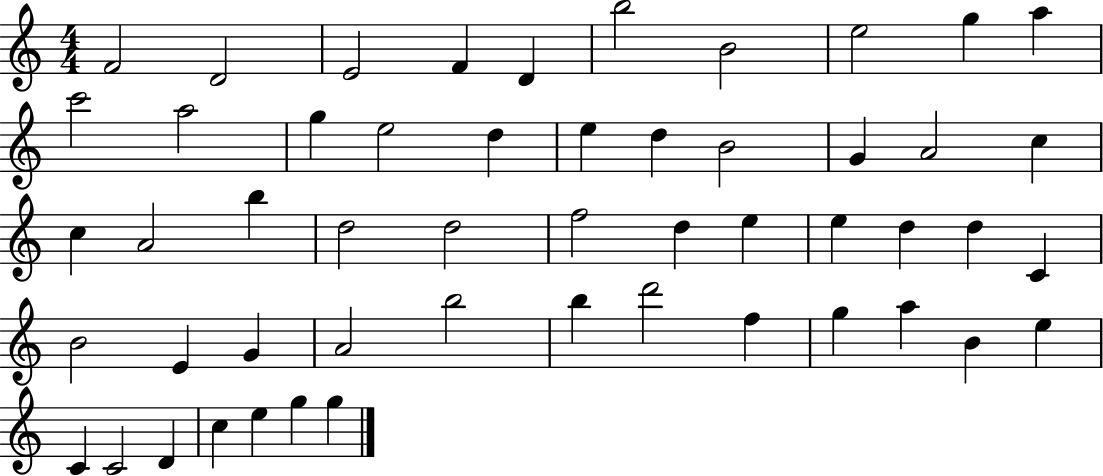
X:1
T:
M:4/4
L:1/8
K:C
F4 D4 | E4 F2 D2 | b4 B4 | e4 g2 a2 |
c'4 a4 | g2 e4 d2 | e2 d2 B4 | G2 A4 c2 |
c2 A4 b2 | d4 d4 | f4 d2 e2 | e2 d2 d2 C2 |
B4 E2 G2 | A4 b4 | b2 d'4 f2 | g2 a2 B2 e2 |
C2 C4 D2 | c2 e2 g2 g2 |]